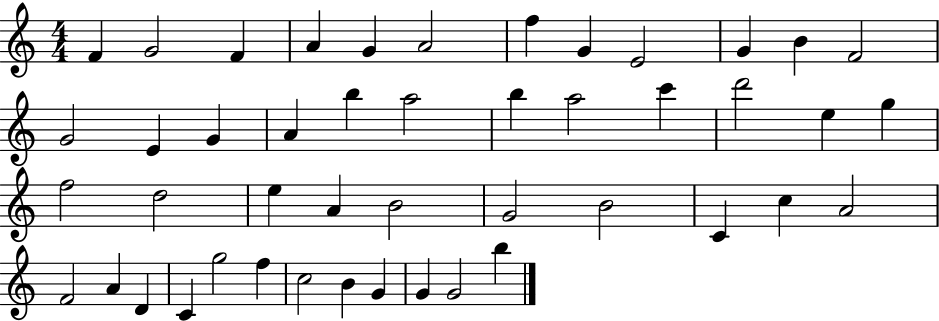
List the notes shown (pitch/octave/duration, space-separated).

F4/q G4/h F4/q A4/q G4/q A4/h F5/q G4/q E4/h G4/q B4/q F4/h G4/h E4/q G4/q A4/q B5/q A5/h B5/q A5/h C6/q D6/h E5/q G5/q F5/h D5/h E5/q A4/q B4/h G4/h B4/h C4/q C5/q A4/h F4/h A4/q D4/q C4/q G5/h F5/q C5/h B4/q G4/q G4/q G4/h B5/q